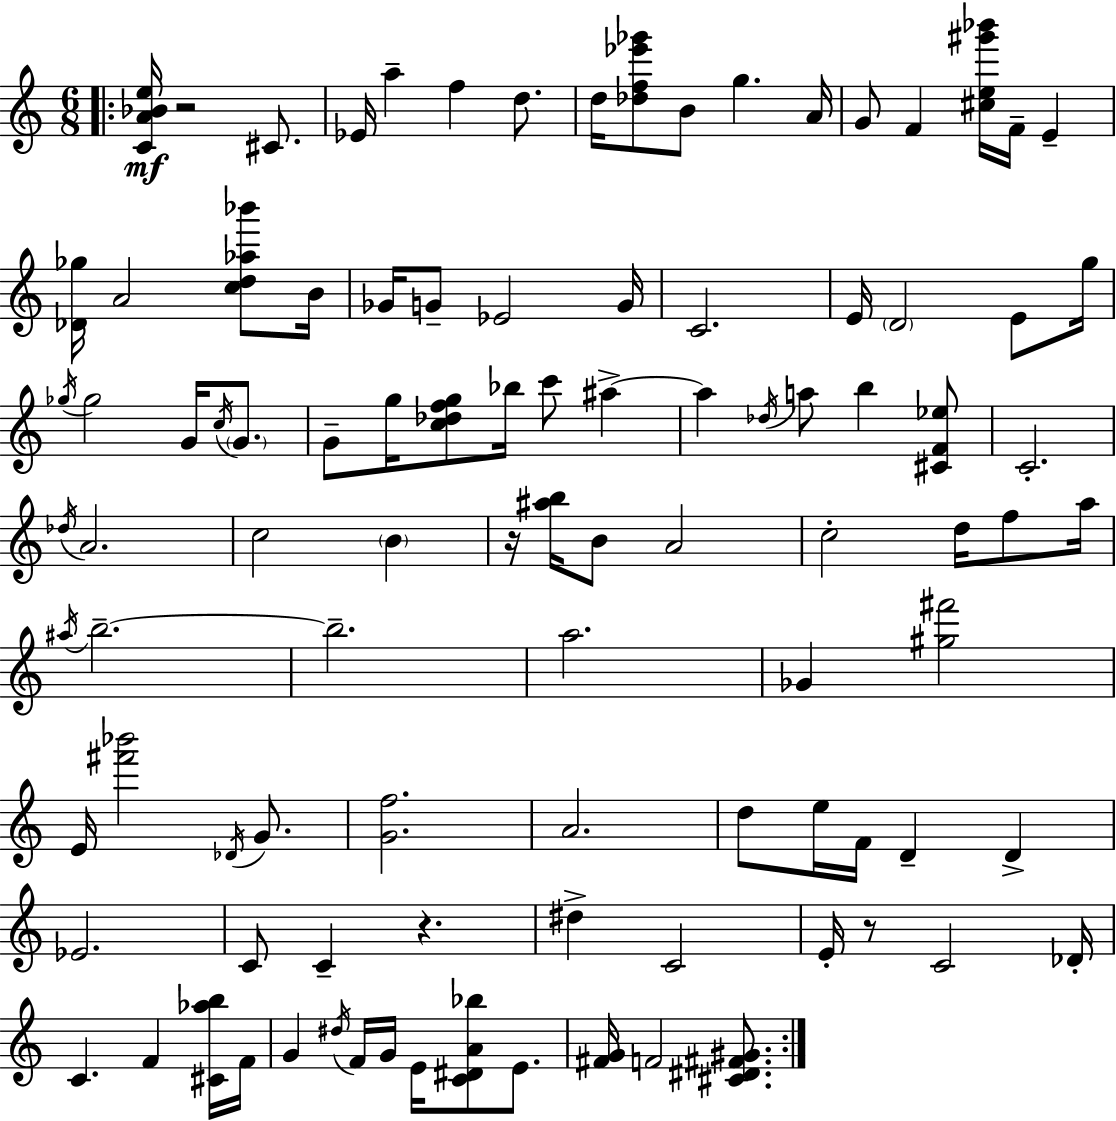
X:1
T:
M:6/8
L:1/8
K:Am
|: !mf![CA_Be]/2 z4 ^C3/2 | _E/2 !tenuto!a2 f2 d3/2 | d/2 [_df_e'_g'] B =g3 A/2 | G F2 [^ce^g'_b']/2 !tenuto!F/2 !tenuto!E2 |
[_D_g]/2 A4 [c=d_a_b'] =B/2 | _G/2 !tenuto!=G _E4 =G/2 | C6 | E/2 D4 E g/2 |
{/_g/2} _g4 =G/2 {/c/2} =G3/2 | !tenuto!G g/2 [c_dfg] _b/2 c' !accent!^a2- | ^a2 {/_d/2} =a b2 [^CF_e] | .C6 |
{/_d/2} A6 | c4 B2 | z/2 [^ab]/2 B =A4 | .c4 d/2 f a/2 |
{/^a/2} !tenuto!b6- | !tenuto!b6 | a6 | _G2 [^g^f']4 |
E/2 [^f'_b']4 {/_D/2} G3/2 | [Gf]6 | A6 | d e/2 F/2 !tenuto!D2 !accent!D2 |
_E6 | C !tenuto!C2 z3 | !accent!^d2 C4 | .E/2 z C4 ._D/2 |
C3 F2 [^C_ab]/2 F/2 | G2 {/^d/2} F/2 G/2 E/2 [C^DA_b] E3/2 | [^FG]/2 =F4 [^C^D^F^G]3/2 :|